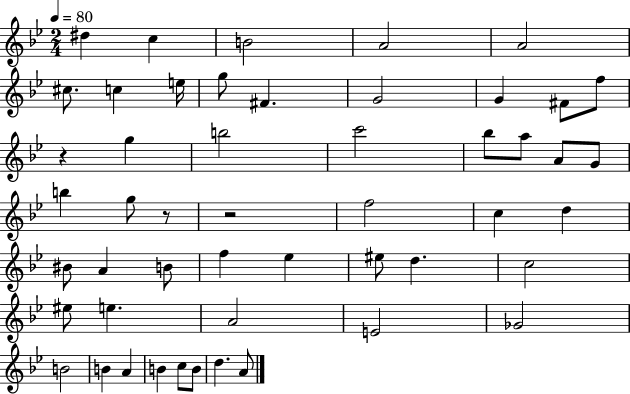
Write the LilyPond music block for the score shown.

{
  \clef treble
  \numericTimeSignature
  \time 2/4
  \key bes \major
  \tempo 4 = 80
  dis''4 c''4 | b'2 | a'2 | a'2 | \break cis''8. c''4 e''16 | g''8 fis'4. | g'2 | g'4 fis'8 f''8 | \break r4 g''4 | b''2 | c'''2 | bes''8 a''8 a'8 g'8 | \break b''4 g''8 r8 | r2 | f''2 | c''4 d''4 | \break bis'8 a'4 b'8 | f''4 ees''4 | eis''8 d''4. | c''2 | \break eis''8 e''4. | a'2 | e'2 | ges'2 | \break b'2 | b'4 a'4 | b'4 c''8 b'8 | d''4. a'8 | \break \bar "|."
}